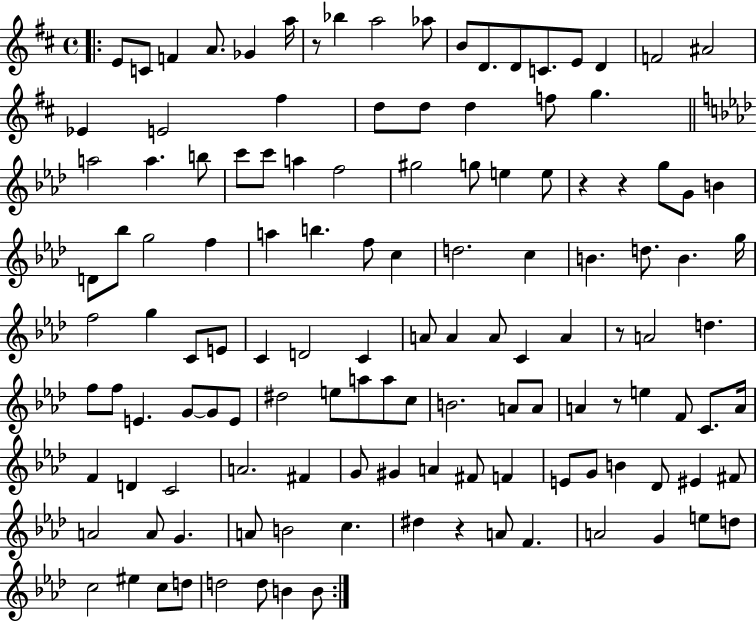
{
  \clef treble
  \time 4/4
  \defaultTimeSignature
  \key d \major
  \repeat volta 2 { \bar ".|:" e'8 c'8 f'4 a'8. ges'4 a''16 | r8 bes''4 a''2 aes''8 | b'8 d'8. d'8 c'8. e'8 d'4 | f'2 ais'2 | \break ees'4 e'2 fis''4 | d''8 d''8 d''4 f''8 g''4. | \bar "||" \break \key aes \major a''2 a''4. b''8 | c'''8 c'''8 a''4 f''2 | gis''2 g''8 e''4 e''8 | r4 r4 g''8 g'8 b'4 | \break d'8 bes''8 g''2 f''4 | a''4 b''4. f''8 c''4 | d''2. c''4 | b'4. d''8. b'4. g''16 | \break f''2 g''4 c'8 e'8 | c'4 d'2 c'4 | a'8 a'4 a'8 c'4 a'4 | r8 a'2 d''4. | \break f''8 f''8 e'4. g'8~ g'8 e'8 | dis''2 e''8 a''8 a''8 c''8 | b'2. a'8 a'8 | a'4 r8 e''4 f'8 c'8. a'16 | \break f'4 d'4 c'2 | a'2. fis'4 | g'8 gis'4 a'4 fis'8 f'4 | e'8 g'8 b'4 des'8 eis'4 fis'8 | \break a'2 a'8 g'4. | a'8 b'2 c''4. | dis''4 r4 a'8 f'4. | a'2 g'4 e''8 d''8 | \break c''2 eis''4 c''8 d''8 | d''2 d''8 b'4 b'8 | }
}